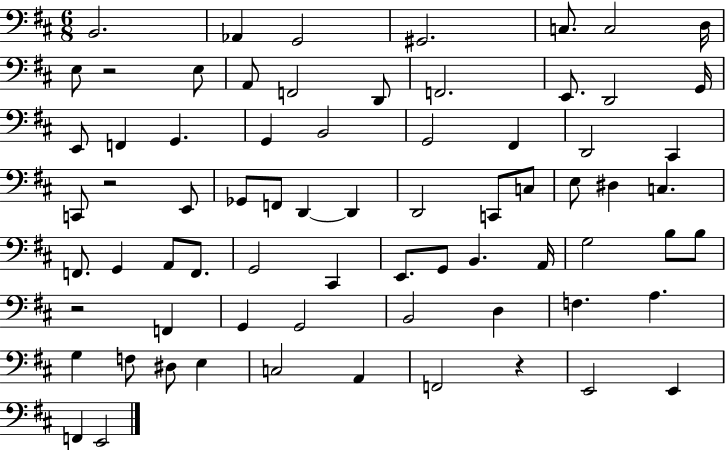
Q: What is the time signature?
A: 6/8